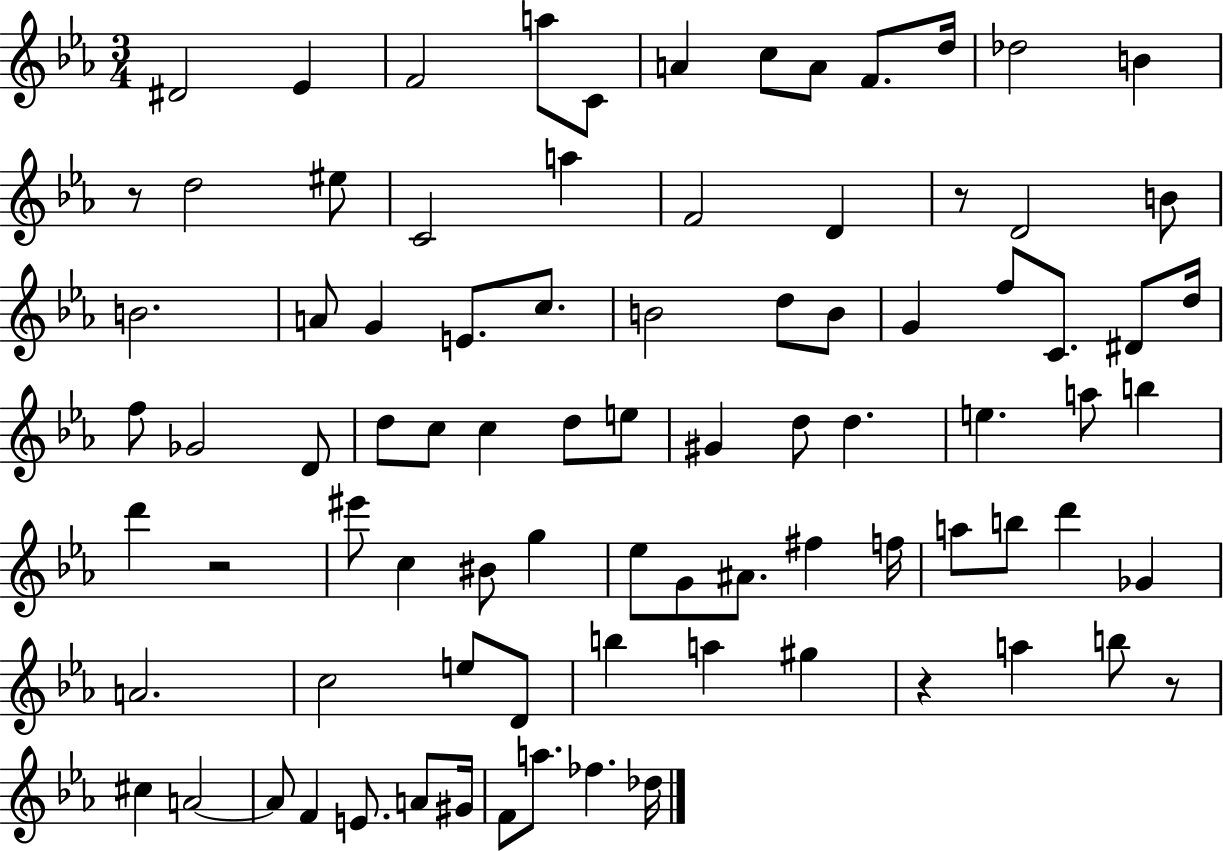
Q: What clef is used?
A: treble